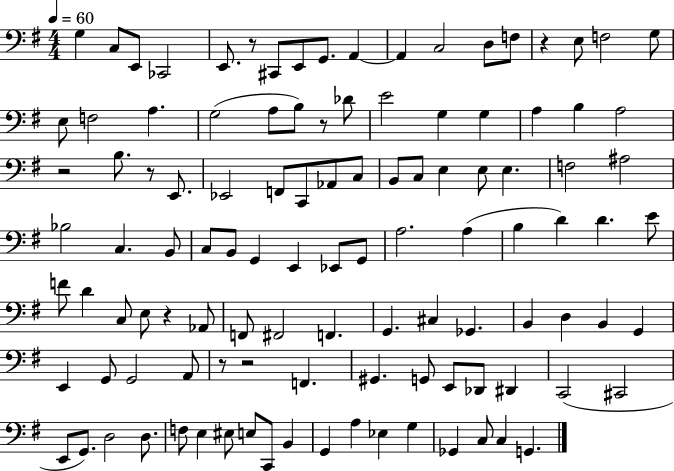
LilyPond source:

{
  \clef bass
  \numericTimeSignature
  \time 4/4
  \key g \major
  \tempo 4 = 60
  g4 c8 e,8 ces,2 | e,8. r8 cis,8 e,8 g,8. a,4~ | a,4 c2 d8 f8 | r4 e8 f2 g8 | \break e8 f2 a4. | g2( a8 b8) r8 des'8 | e'2 g4 g4 | a4 b4 a2 | \break r2 b8. r8 e,8. | ees,2 f,8 c,8 aes,8 c8 | b,8 c8 e4 e8 e4. | f2 ais2 | \break bes2 c4. b,8 | c8 b,8 g,4 e,4 ees,8 g,8 | a2. a4( | b4 d'4) d'4. e'8 | \break f'8 d'4 c8 e8 r4 aes,8 | f,8 fis,2 f,4. | g,4. cis4 ges,4. | b,4 d4 b,4 g,4 | \break e,4 g,8 g,2 a,8 | r8 r2 f,4. | gis,4. g,8 e,8 des,8 dis,4 | c,2( cis,2 | \break e,8 g,8.) d2 d8. | f8 e4 eis8 e8 c,8 b,4 | g,4 a4 ees4 g4 | ges,4 c8 c4 g,4. | \break \bar "|."
}